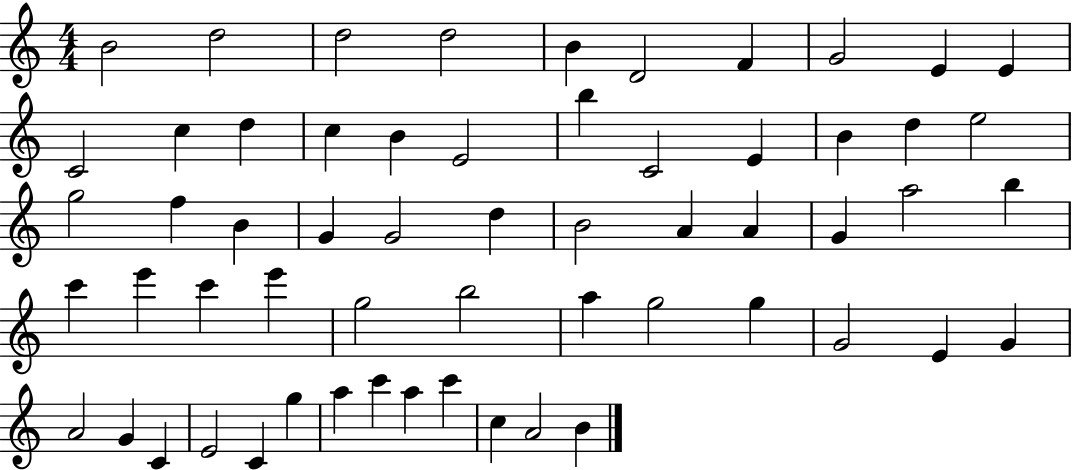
X:1
T:
M:4/4
L:1/8
K:C
B4 d4 | d4 d4 | B2 D4 F2 | G4 E2 E2 |
C4 c2 d2 | c2 B2 E4 | b2 C4 E2 | B2 d2 e4 |
g4 f2 B2 | G2 G4 d2 | B4 A2 A2 | G2 a4 b2 |
c'2 e'2 c'2 e'2 | g4 b4 | a2 g4 g2 | G4 E2 G2 |
A4 G2 C2 | E4 C2 g2 | a2 c'2 a2 c'2 | c2 A4 B2 |]